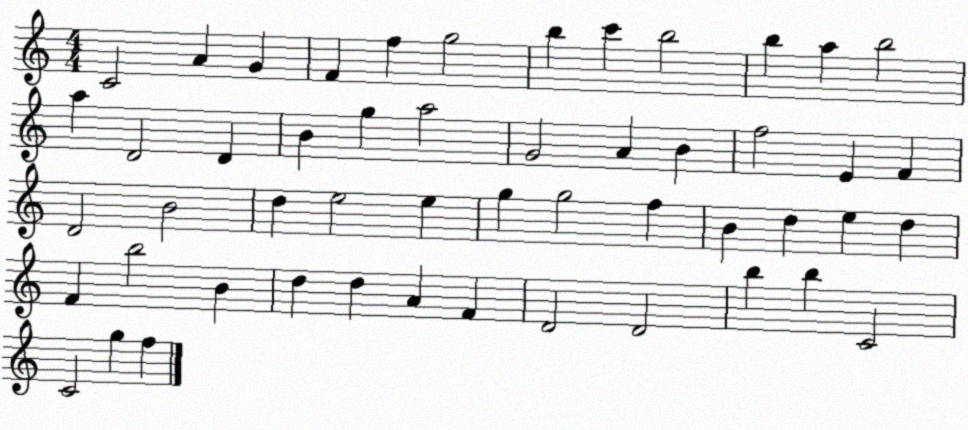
X:1
T:
M:4/4
L:1/8
K:C
C4 A2 G2 | F2 f2 g4 | b2 c'2 b4 | b2 a2 b4 |
a2 D4 D2 | B2 g2 a4 | G4 A2 B2 | f4 E2 F2 |
D4 B4 | d2 e4 e2 | g2 g4 f2 | B2 d2 e2 d2 |
F2 b4 B2 | d2 d2 A2 F2 | D4 D4 | b2 b2 C4 |
C4 g2 f2 |]